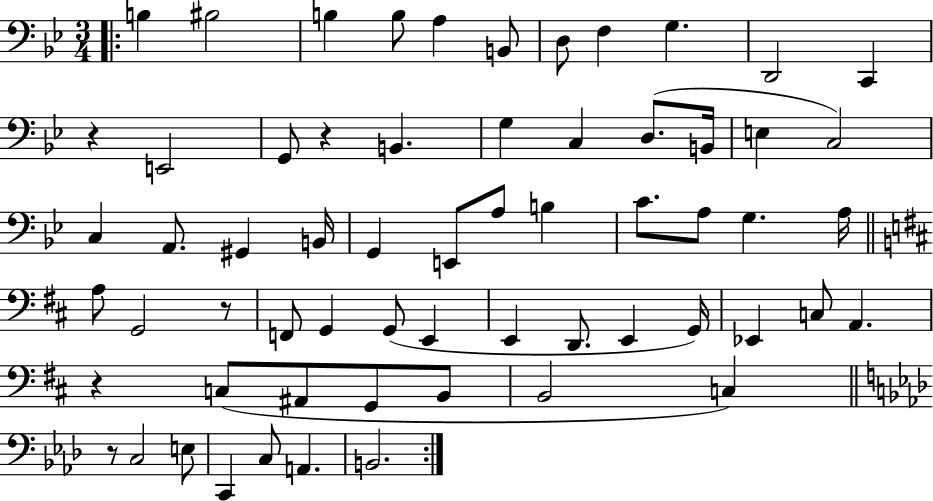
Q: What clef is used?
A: bass